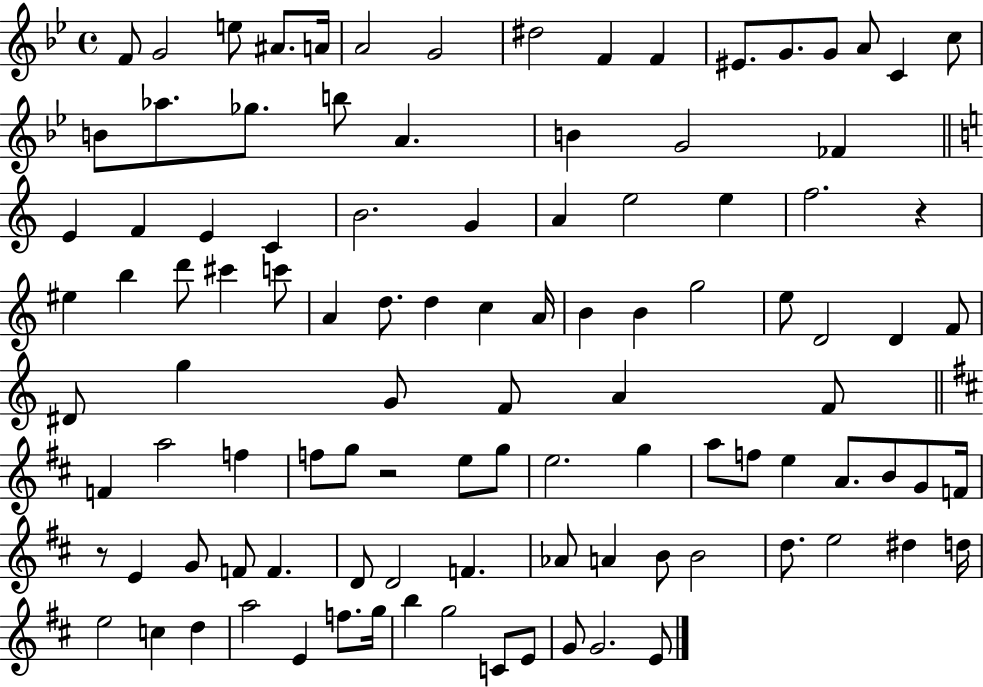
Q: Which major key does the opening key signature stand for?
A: Bb major